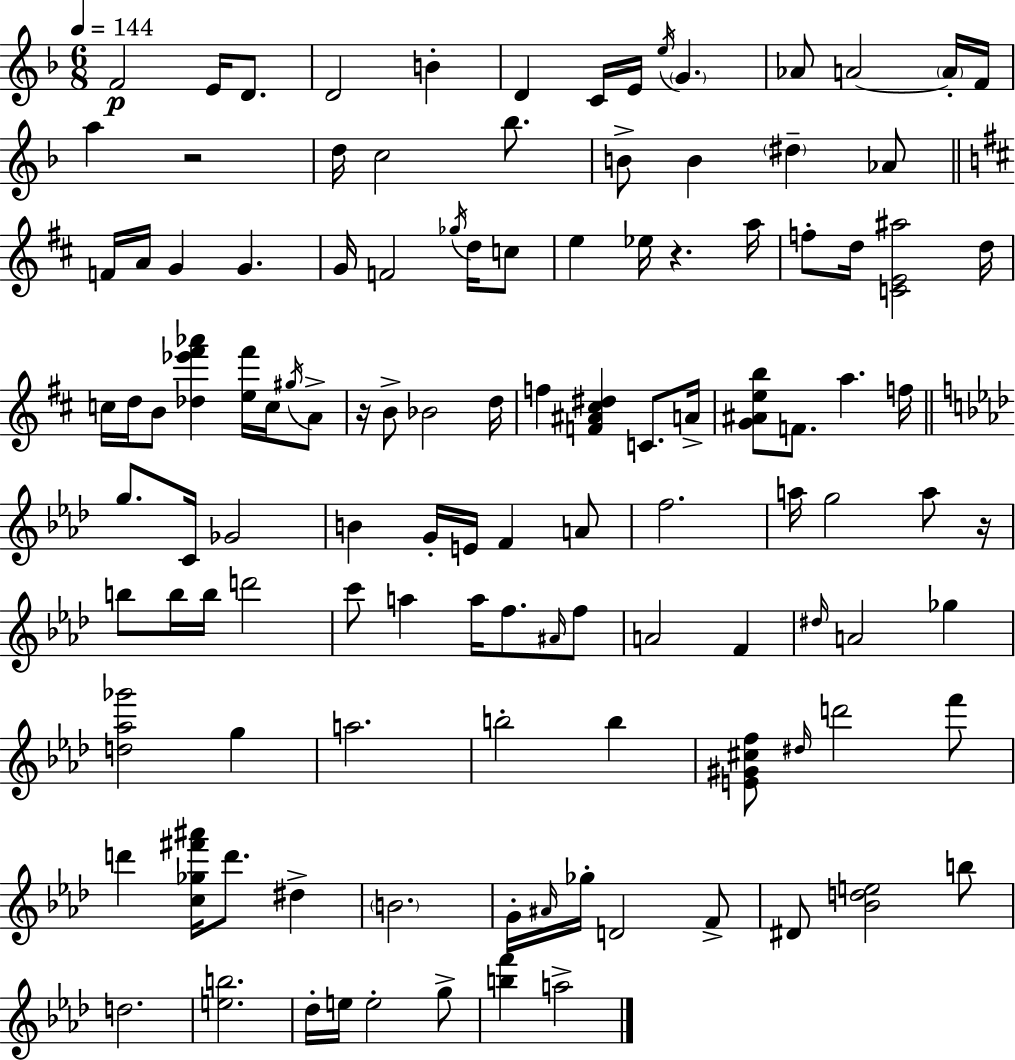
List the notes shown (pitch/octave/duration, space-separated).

F4/h E4/s D4/e. D4/h B4/q D4/q C4/s E4/s {E5/s} G4/q. Ab4/e A4/h A4/s F4/s A5/q R/h D5/s C5/h Bb5/e. B4/e B4/q D#5/q Ab4/e F4/s A4/s G4/q G4/q. G4/s F4/h {Gb5/s} D5/s C5/e E5/q Eb5/s R/q. A5/s F5/e D5/s [C4,E4,A#5]/h D5/s C5/s D5/s B4/e [Db5,Eb6,F#6,Ab6]/q [E5,F#6]/s C5/s {G#5/s} A4/e R/s B4/e Bb4/h D5/s F5/q [F4,A#4,C#5,D#5]/q C4/e. A4/s [G4,A#4,E5,B5]/e F4/e. A5/q. F5/s G5/e. C4/s Gb4/h B4/q G4/s E4/s F4/q A4/e F5/h. A5/s G5/h A5/e R/s B5/e B5/s B5/s D6/h C6/e A5/q A5/s F5/e. {A#4/s} F5/e A4/h F4/q {D#5/s} A4/h Gb5/q [D5,Ab5,Gb6]/h G5/q A5/h. B5/h B5/q [E4,G#4,C#5,F5]/e {D#5/s} D6/h F6/e D6/q [C5,Gb5,F#6,A#6]/s D6/e. D#5/q B4/h. G4/s {A#4/s} Gb5/s D4/h F4/e D#4/e [Bb4,D5,E5]/h B5/e D5/h. [E5,B5]/h. Db5/s E5/s E5/h G5/e [B5,F6]/q A5/h